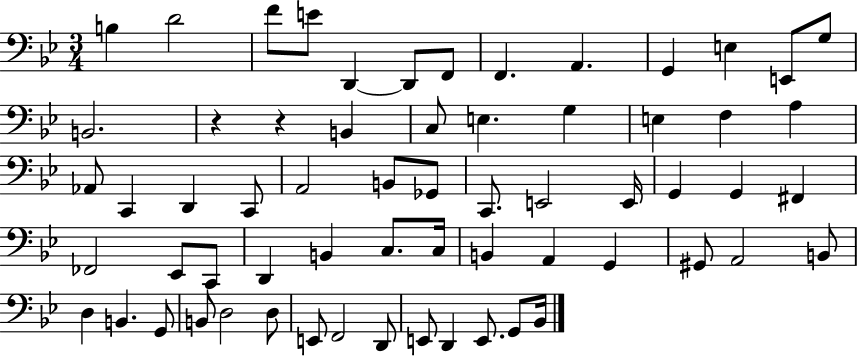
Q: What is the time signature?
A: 3/4